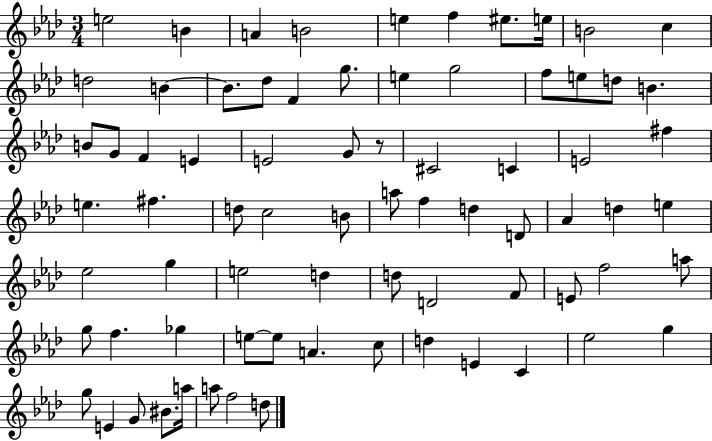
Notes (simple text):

E5/h B4/q A4/q B4/h E5/q F5/q E#5/e. E5/s B4/h C5/q D5/h B4/q B4/e. Db5/e F4/q G5/e. E5/q G5/h F5/e E5/e D5/e B4/q. B4/e G4/e F4/q E4/q E4/h G4/e R/e C#4/h C4/q E4/h F#5/q E5/q. F#5/q. D5/e C5/h B4/e A5/e F5/q D5/q D4/e Ab4/q D5/q E5/q Eb5/h G5/q E5/h D5/q D5/e D4/h F4/e E4/e F5/h A5/e G5/e F5/q. Gb5/q E5/e E5/e A4/q. C5/e D5/q E4/q C4/q Eb5/h G5/q G5/e E4/q G4/e B#4/e. A5/s A5/e F5/h D5/e